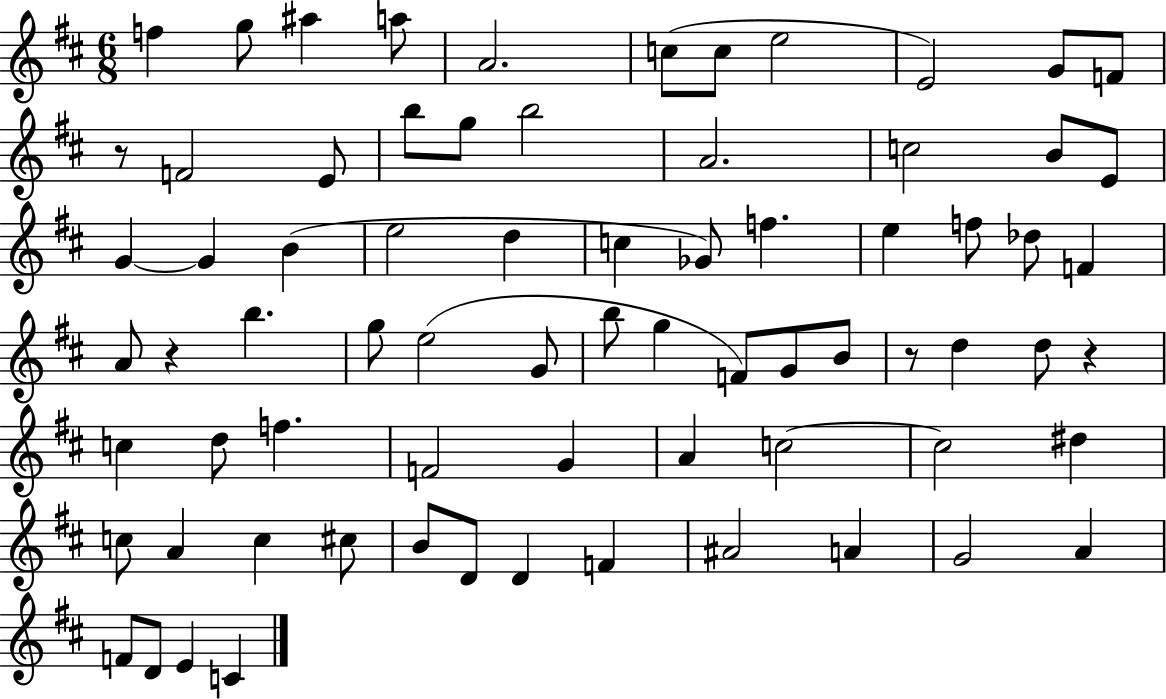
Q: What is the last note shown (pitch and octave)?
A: C4